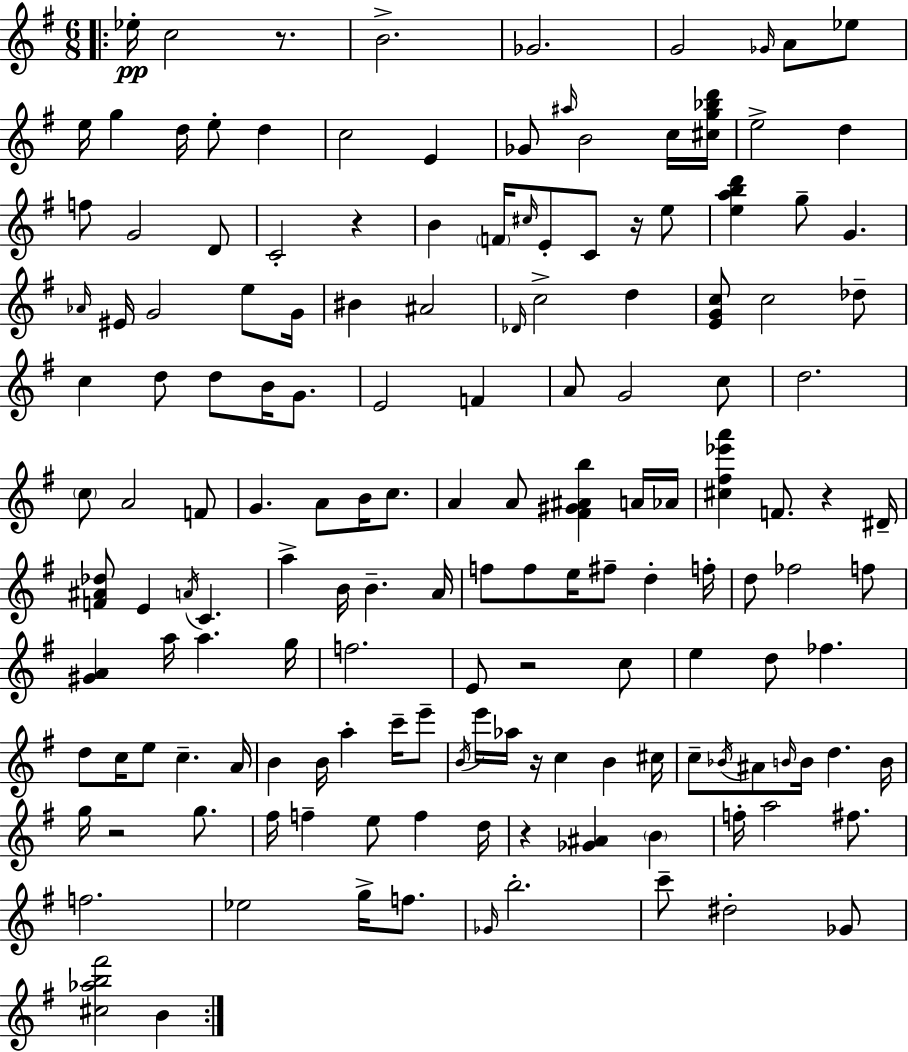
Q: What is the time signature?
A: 6/8